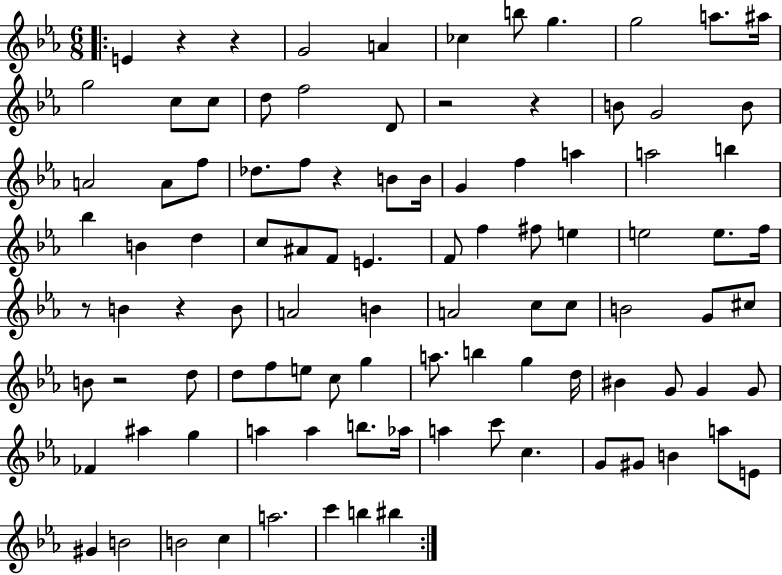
{
  \clef treble
  \numericTimeSignature
  \time 6/8
  \key ees \major
  \repeat volta 2 { \bar ".|:" e'4 r4 r4 | g'2 a'4 | ces''4 b''8 g''4. | g''2 a''8. ais''16 | \break g''2 c''8 c''8 | d''8 f''2 d'8 | r2 r4 | b'8 g'2 b'8 | \break a'2 a'8 f''8 | des''8. f''8 r4 b'8 b'16 | g'4 f''4 a''4 | a''2 b''4 | \break bes''4 b'4 d''4 | c''8 ais'8 f'8 e'4. | f'8 f''4 fis''8 e''4 | e''2 e''8. f''16 | \break r8 b'4 r4 b'8 | a'2 b'4 | a'2 c''8 c''8 | b'2 g'8 cis''8 | \break b'8 r2 d''8 | d''8 f''8 e''8 c''8 g''4 | a''8. b''4 g''4 d''16 | bis'4 g'8 g'4 g'8 | \break fes'4 ais''4 g''4 | a''4 a''4 b''8. aes''16 | a''4 c'''8 c''4. | g'8 gis'8 b'4 a''8 e'8 | \break gis'4 b'2 | b'2 c''4 | a''2. | c'''4 b''4 bis''4 | \break }
}